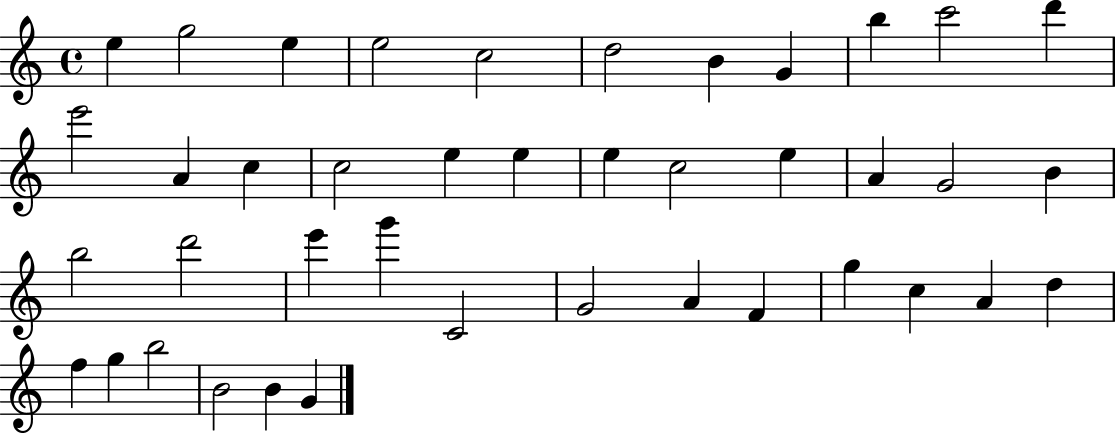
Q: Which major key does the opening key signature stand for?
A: C major